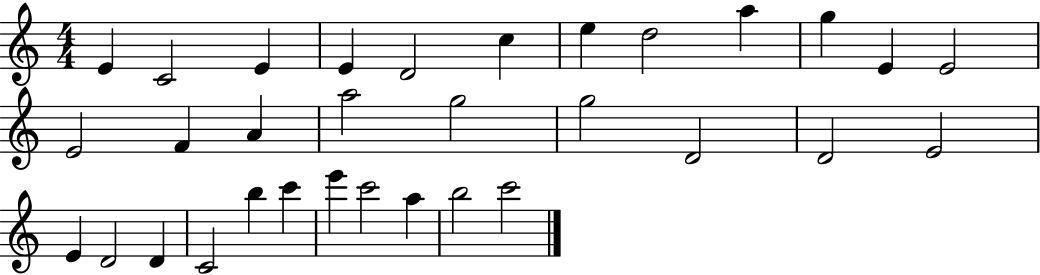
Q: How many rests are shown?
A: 0